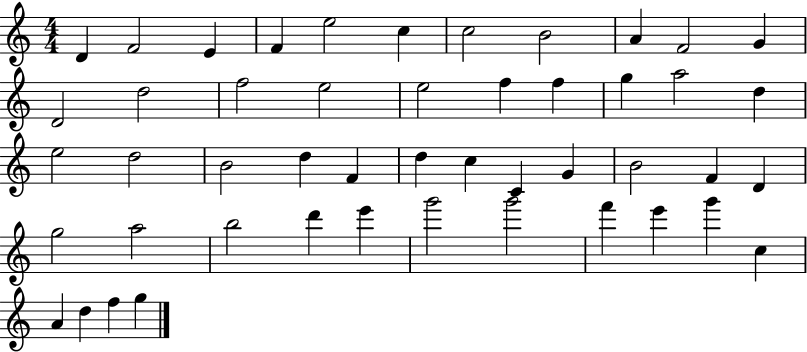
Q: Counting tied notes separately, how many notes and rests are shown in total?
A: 48